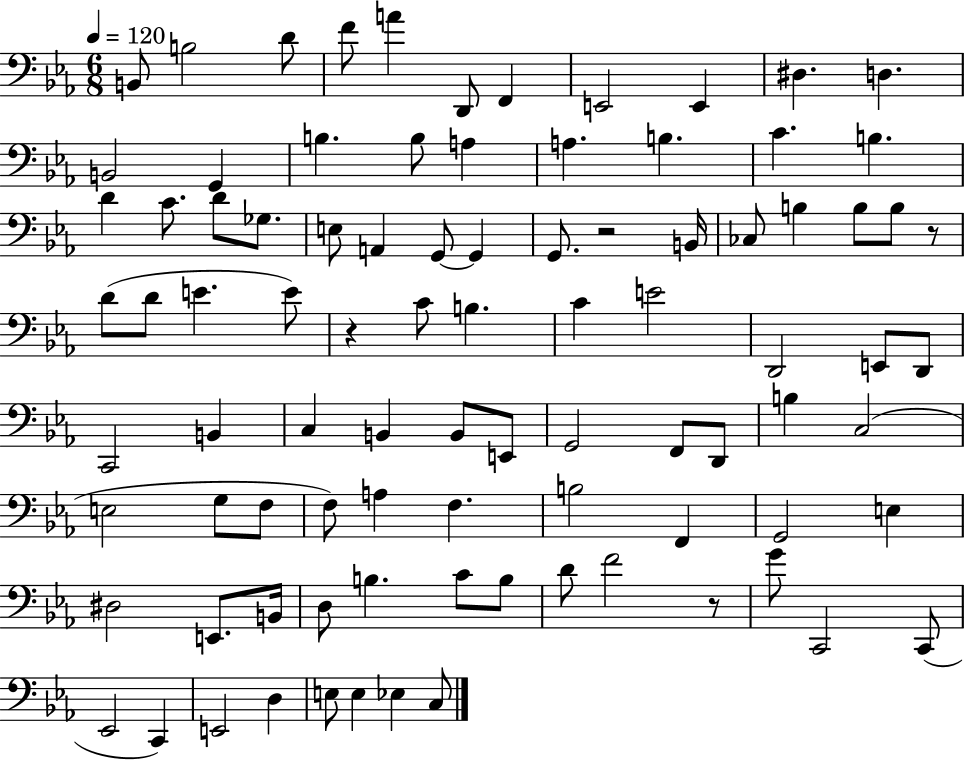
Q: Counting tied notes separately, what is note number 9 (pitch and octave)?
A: E2